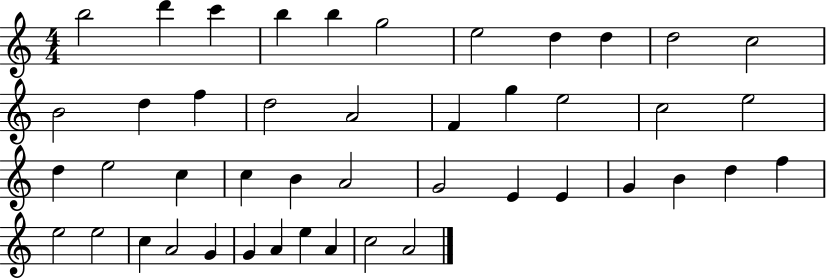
X:1
T:
M:4/4
L:1/8
K:C
b4 d'2 c'2 | b2 b2 g4 | e4 d2 d2 | d4 c4 |
B4 d2 f2 | d4 A4 | F2 g2 e4 | c4 e4 |
d2 e4 c2 | c2 B2 A4 | G4 E2 E2 | G2 B2 d2 f2 |
e4 e4 | c2 A4 G2 | G2 A2 e2 A2 | c4 A4 |]